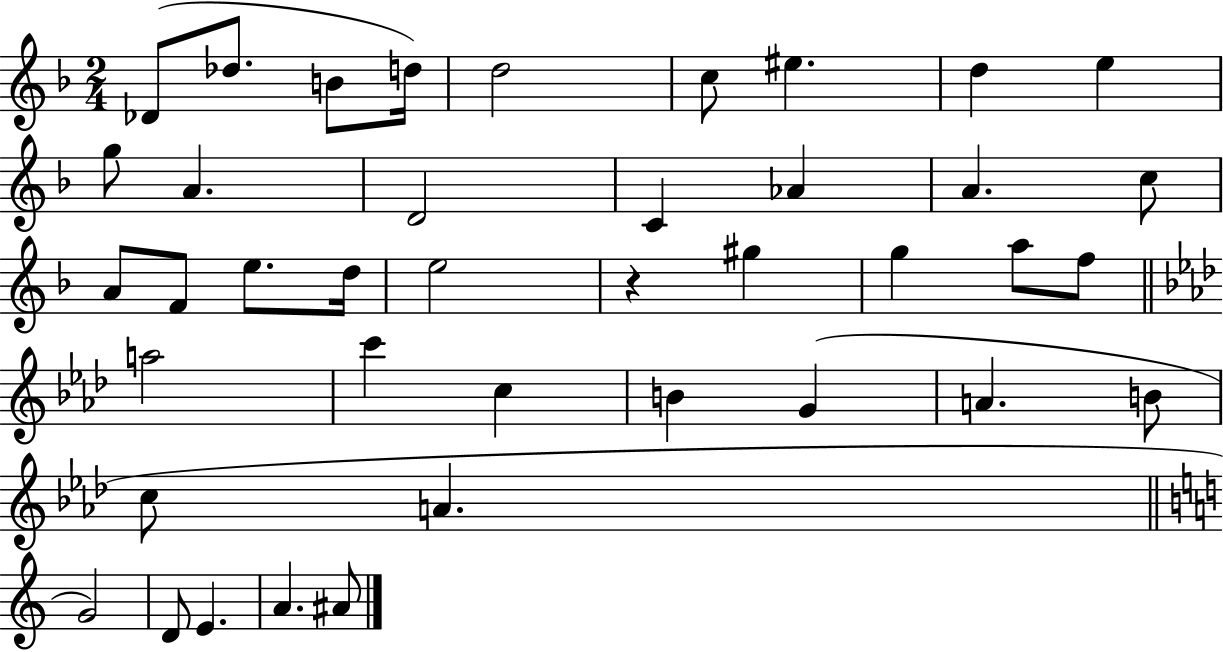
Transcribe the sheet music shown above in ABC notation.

X:1
T:
M:2/4
L:1/8
K:F
(_D _d3/2 =B =d/2) | d4 | c ^e3 | d2 e2 |
g A3 | D4 | C2 _A2 | A3 c |
A F e3/2 d/2 | e4 | z2 ^g2 | g2 a f ||
K:Ab
=a4 | c'2 c2 | =B2 (G2 | =A3 =B |
c =A3 ||
K:C
G4) | D E3 | A3 ^A |]